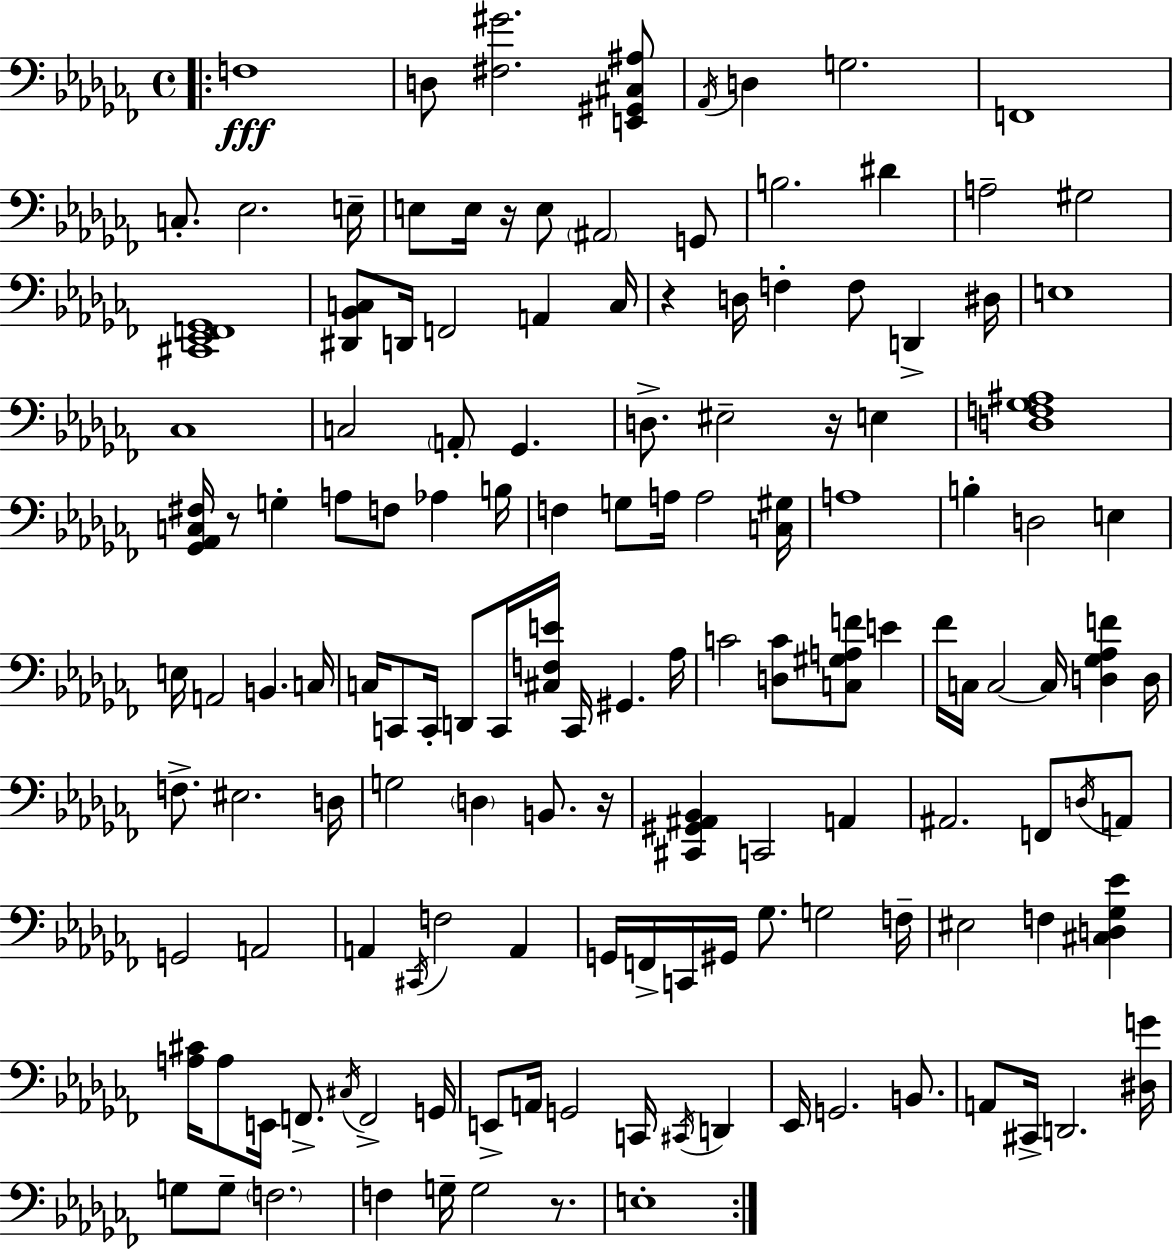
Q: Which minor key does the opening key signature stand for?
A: Ab minor